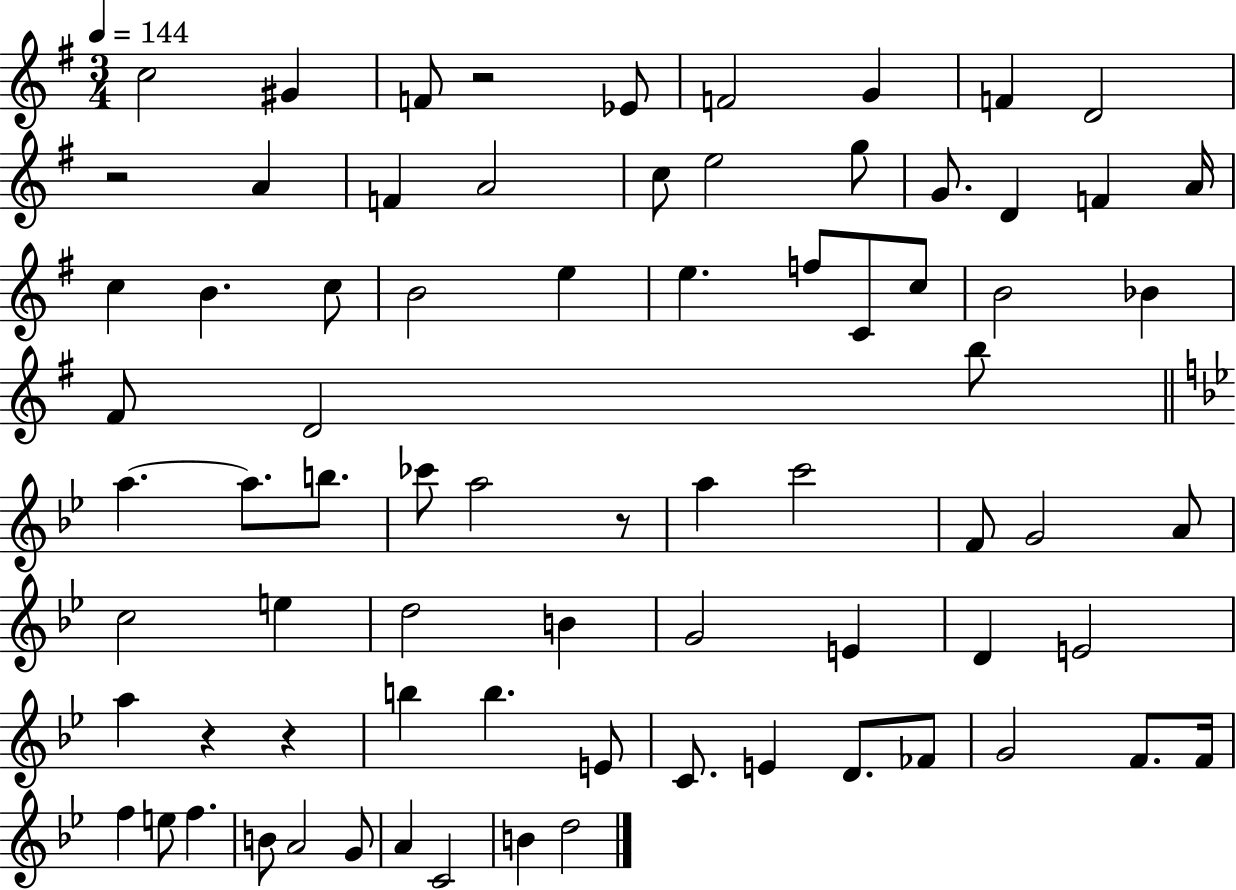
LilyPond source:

{
  \clef treble
  \numericTimeSignature
  \time 3/4
  \key g \major
  \tempo 4 = 144
  c''2 gis'4 | f'8 r2 ees'8 | f'2 g'4 | f'4 d'2 | \break r2 a'4 | f'4 a'2 | c''8 e''2 g''8 | g'8. d'4 f'4 a'16 | \break c''4 b'4. c''8 | b'2 e''4 | e''4. f''8 c'8 c''8 | b'2 bes'4 | \break fis'8 d'2 b''8 | \bar "||" \break \key bes \major a''4.~ a''8. b''8. | ces'''8 a''2 r8 | a''4 c'''2 | f'8 g'2 a'8 | \break c''2 e''4 | d''2 b'4 | g'2 e'4 | d'4 e'2 | \break a''4 r4 r4 | b''4 b''4. e'8 | c'8. e'4 d'8. fes'8 | g'2 f'8. f'16 | \break f''4 e''8 f''4. | b'8 a'2 g'8 | a'4 c'2 | b'4 d''2 | \break \bar "|."
}